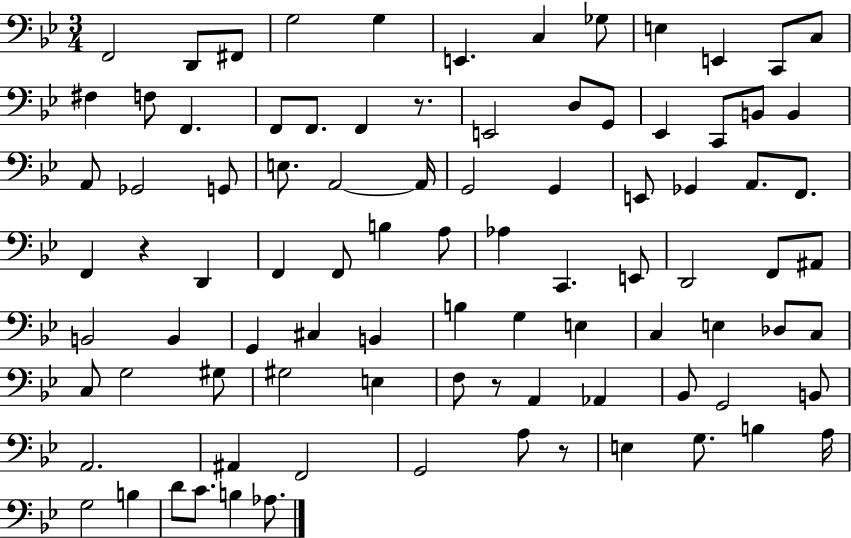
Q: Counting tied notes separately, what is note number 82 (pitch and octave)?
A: G3